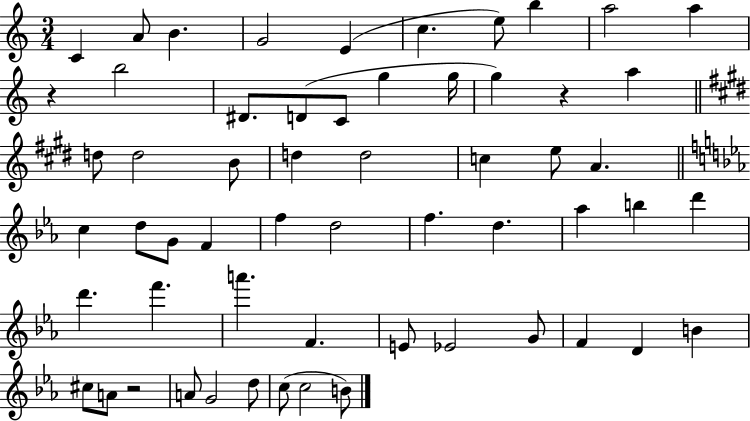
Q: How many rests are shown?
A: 3